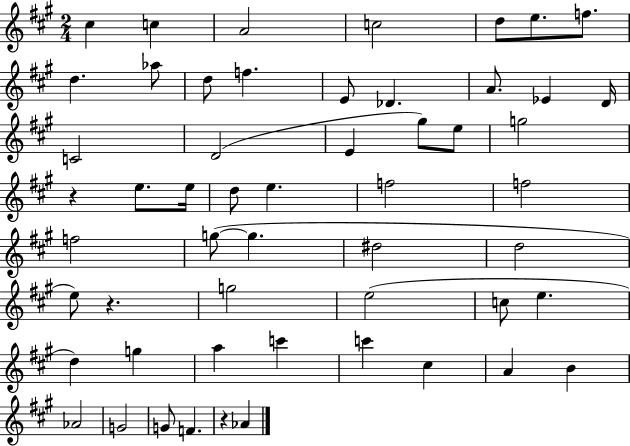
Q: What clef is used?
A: treble